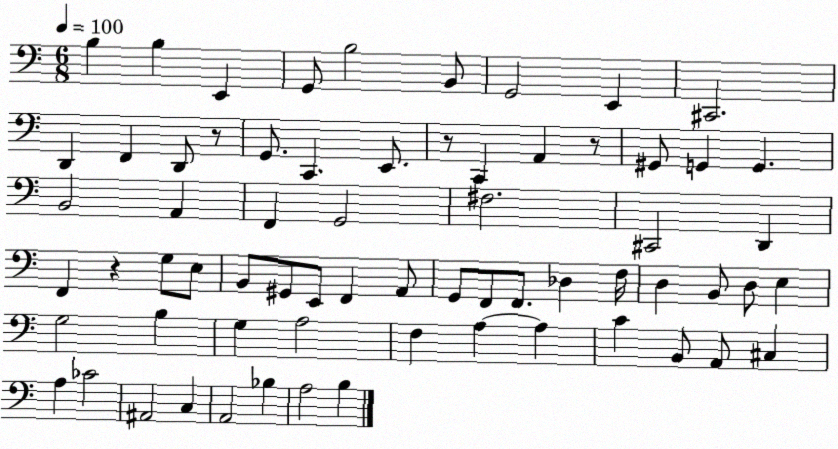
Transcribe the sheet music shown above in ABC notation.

X:1
T:
M:6/8
L:1/8
Q:1/4=100
K:C clef=bass
B,2 B,2 E,,2 | G,, B,4 B,, | G,,4 E,,2 | ^C,,6 |
D,,2 F,,2 D,, z | G,,3/2 C,,3 E,,3/2 | z C,,2 A,,2 z | ^G,, =G,,2 =G,,3 |
B,,4 A,,2 | F,,2 G,,4 | ^F,6 | ^C,,4 D,,2 |
F,,2 z2 G, E, | B,, ^G,, E,, F,,2 A,, | G,, F,, F,,3/2 _D,2 F,/2 | D,2 B,, D, E,2 |
G,4 B,2 | G,2 A,4 | F,2 A,2- A,2 | C2 B,, A,, ^C,2 |
A,2 _C4 | ^A,,4 C,2 | A,,4 _B,2 | A,4 B,2 |]